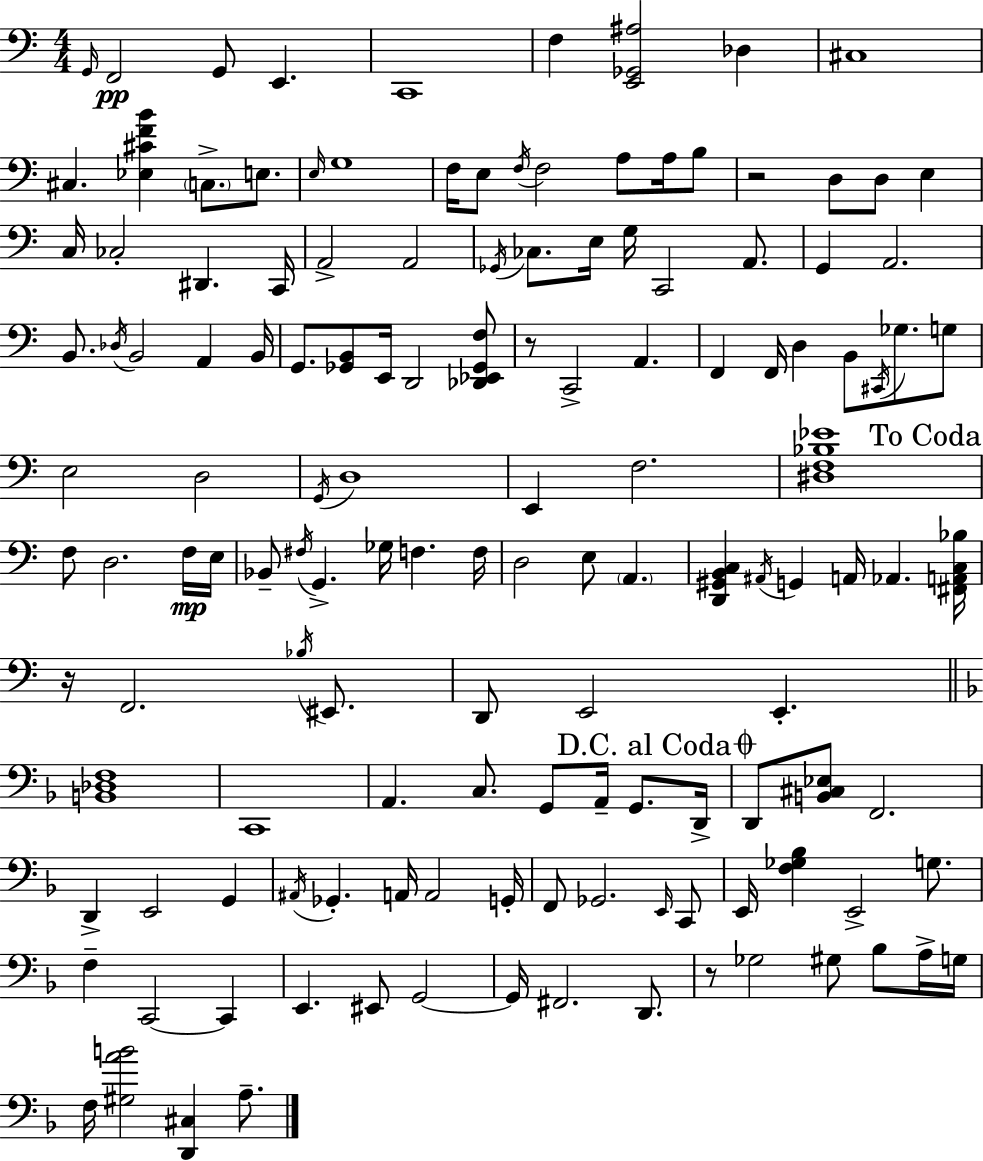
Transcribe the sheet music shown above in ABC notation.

X:1
T:
M:4/4
L:1/8
K:Am clef=bass
{G,,/2} !pp!F,,4 G,, E,,3 | C,,8 | F,2 [E,,_G,,^A,]4 _D,2 | ^C,8 |
^C,3 [_E,^CFB]2 !accent!=C,3/2 =E,3/2 | {E,/2} G,8 | F,/2 E, {/F,/2} F,4 A, A,/2 B, | z4 D, D, E,2 |
C,/2 ._C,4 ^D,,3 =C,,/2 | !accent!A,,4 A,,4 | {/_G,,/2} _C,3/2 E,/2 =G,/2 =C,,4 A,,3/2 | G,,2 A,,6 |
B,,3/2 {/_D,/2} B,,4 A,,2 B,,/2 | G,,3/2 [_G,,B,,] E,,/2 D,,4 [_D,,_E,,_G,,F,] | z !accent!C,,4 A,,3 | F,,2 F,,/2 D,2 B,, {/^C,,/2} _G,3/2 =G, |
E,4 D,4 | {/G,,/2} D,8 | E,,2 F,6 | [^D,F,_B,_E]8 "^To Coda"|
F, D,6 !mp!F,/2 E,/2 | !tenuto!_B,, {/^F,/2} !accent!G,,3 _G,/2 =F,3 =F,/2 | D,4 E, A,,3 | [D,,^G,,B,,C,]2 {/^A,,/2} =G,,2 =A,,/2 _A,,3 [^F,,=A,,C,_B,]/2 |
z/2 F,,6 {/_B,/2} ^E,,3/2 | D,, E,,4 .E,,3 ||
K:F clef=bass
[=B,,_D,F,]8 | C,,8 | A,,3 C,3/2 G,, !tenuto!A,,/2 G,,3/2 !accent!D,,/2 "^D.C. al Coda"| !coda!D,, [=B,,^C,_E,] F,,6 |
!accent!D,,2 E,,4 G,,2 | {/^A,,/2} ._G,,3 =A,,/2 =A,,4 .=G,,/2 | F,, _G,,6 {E,,/2} C,, | E,,/2 [F,_G,B,]2 !accent!E,,4 =G,3/2 |
!tenuto!F,2 C,,4- C,,2 | E,,3 ^E,, G,,4- | G,,/2 ^F,,6 D,,3/2 | z _G,4 ^G, B, !accent!A,/2 =G,/2 |
F,/2 [^G,A=B]4 [D,,^C,]2 !tenuto!A,3/2 |]